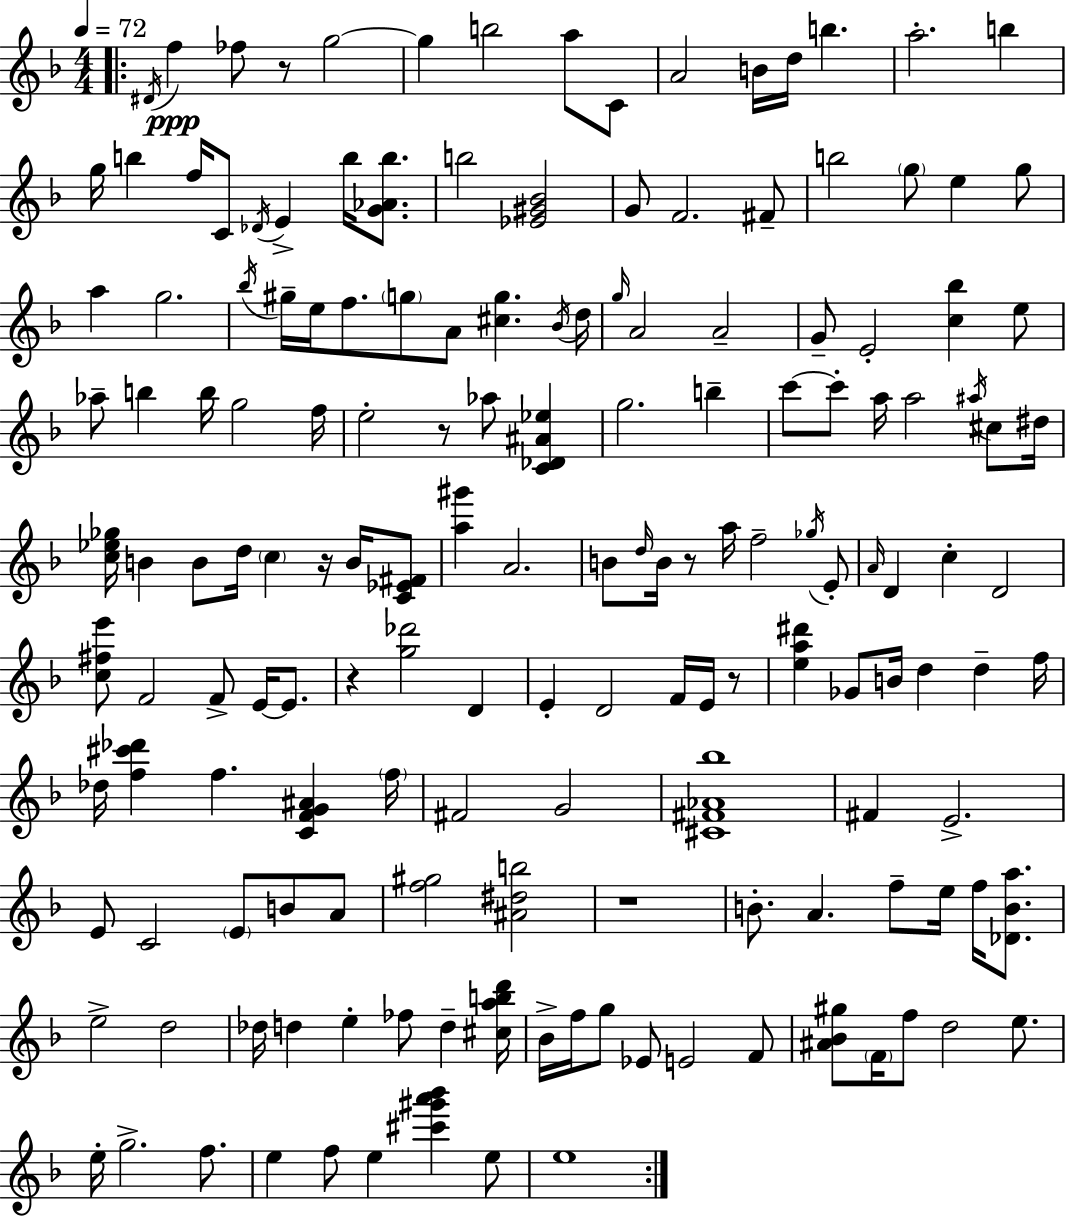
{
  \clef treble
  \numericTimeSignature
  \time 4/4
  \key f \major
  \tempo 4 = 72
  \repeat volta 2 { \bar ".|:" \acciaccatura { dis'16 }\ppp f''4 fes''8 r8 g''2~ | g''4 b''2 a''8 c'8 | a'2 b'16 d''16 b''4. | a''2.-. b''4 | \break g''16 b''4 f''16 c'8 \acciaccatura { des'16 } e'4-> b''16 <g' aes' b''>8. | b''2 <ees' gis' bes'>2 | g'8 f'2. fis'8-- | b''2 \parenthesize g''8 e''4 g''8 | \break a''4 g''2. | \acciaccatura { bes''16 } gis''16-- e''16 f''8. \parenthesize g''8 a'8 <cis'' g''>4. \acciaccatura { bes'16 } d''16 | \grace { g''16 } a'2 a'2-- | g'8-- e'2-. <c'' bes''>4 e''8 | \break aes''8-- b''4 b''16 g''2 f''16 | e''2-. r8 aes''8 <c' des' ais' ees''>4 | g''2. b''4-- | c'''8~ c'''8-. a''16 a''2 \acciaccatura { ais''16 } cis''8 dis''16 | \break <c'' ees'' ges''>16 b'4 b'8 d''16 \parenthesize c''4 r16 b'16 <c' ees' fis'>8 | <a'' gis'''>4 a'2. | b'8 \grace { d''16 } b'16 r8 a''16 f''2-- \acciaccatura { ges''16 } e'8-. | \grace { a'16 } d'4 c''4-. d'2 | \break <c'' fis'' e'''>8 f'2 f'8-> e'16~ e'8. | r4 <g'' des'''>2 d'4 | e'4-. d'2 f'16 e'16 r8 | <e'' a'' dis'''>4 ges'8 b'16 d''4 d''4-- f''16 | \break des''16 <f'' cis''' des'''>4 f''4. <c' f' g' ais'>4 \parenthesize f''16 | fis'2 g'2 | <cis' fis' aes' bes''>1 | fis'4 e'2.-> | \break e'8 c'2 \parenthesize e'8 b'8 a'8 | <f'' gis''>2 <ais' dis'' b''>2 | r1 | b'8.-. a'4. f''8-- e''16 f''16 <des' b' a''>8. | \break e''2-> d''2 | des''16 d''4 e''4-. fes''8 d''4-- <cis'' a'' b'' d'''>16 | bes'16-> f''16 g''8 ees'8 e'2 f'8 | <ais' bes' gis''>8 \parenthesize f'16 f''8 d''2 e''8. | \break e''16-. g''2.-> f''8. | e''4 f''8 e''4 <cis''' gis''' a''' bes'''>4 e''8 | e''1 | }
}